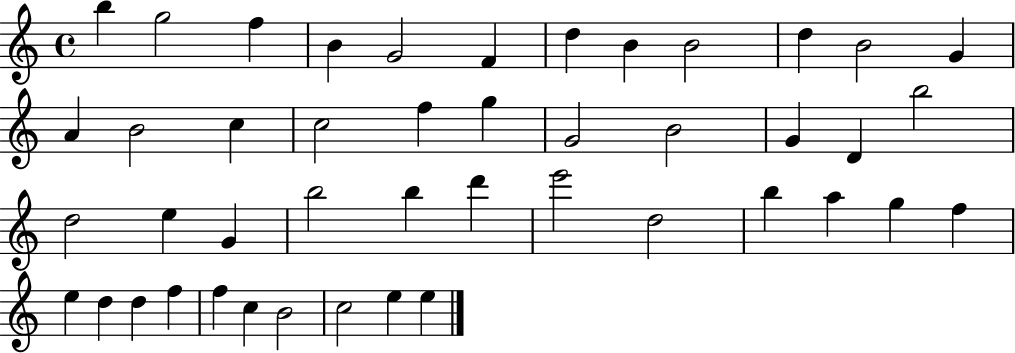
B5/q G5/h F5/q B4/q G4/h F4/q D5/q B4/q B4/h D5/q B4/h G4/q A4/q B4/h C5/q C5/h F5/q G5/q G4/h B4/h G4/q D4/q B5/h D5/h E5/q G4/q B5/h B5/q D6/q E6/h D5/h B5/q A5/q G5/q F5/q E5/q D5/q D5/q F5/q F5/q C5/q B4/h C5/h E5/q E5/q